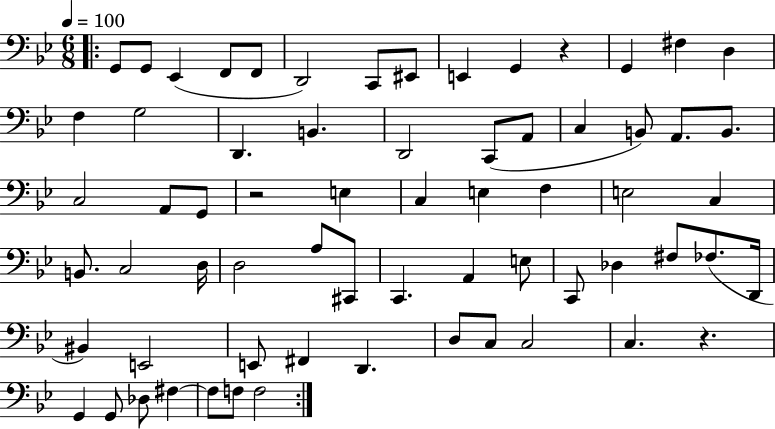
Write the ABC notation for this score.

X:1
T:
M:6/8
L:1/8
Q:1/4=100
K:Bb clef=bass
|: G,, G,, (E,,2 F,, F,, | D,,4) C,, ^E,, | =E,,2 G,,2 z2 | G,,2 ^F,2 D,2 |
F,2 G,4 | D,,3 =B,,3 | D,,4 (C,, A,, | C,2 =B,,) A,,3/2 =B,,3/2 |
C,4 A,, G,, | z4 =E,2 | C,2 =E,2 F,2 | =E,4 C,2 |
=B,,3/2 C,4 D,/2 | D,4 A, ^C,, | C,,3 A,,2 =E, | C,, _D,2 ^F, (_F,3/2 =D,,/2 |
^B,,2) =E,,4 | =E,, ^F,,2 D,,3 | D, C, C,4 | C,3 z3 |
G,,2 G,, _D, ^F,2- | ^F, =F, =F,4 :|